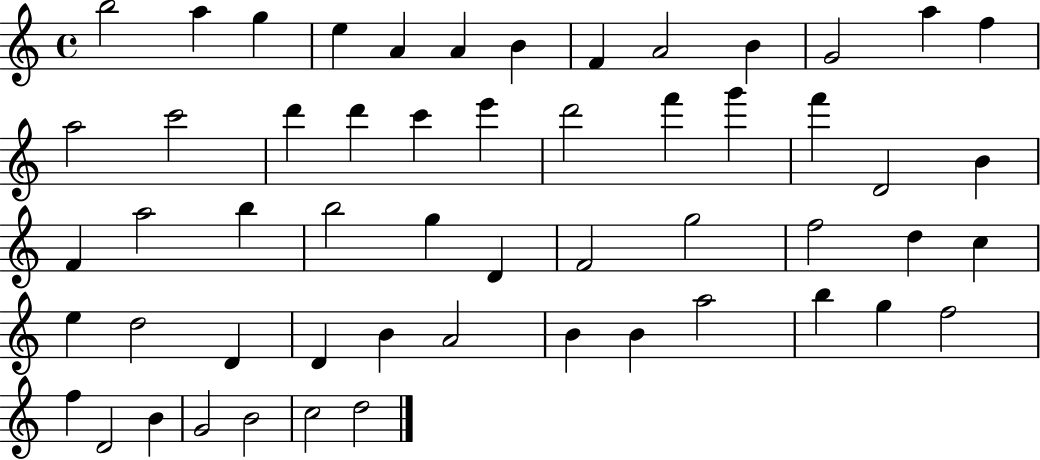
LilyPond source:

{
  \clef treble
  \time 4/4
  \defaultTimeSignature
  \key c \major
  b''2 a''4 g''4 | e''4 a'4 a'4 b'4 | f'4 a'2 b'4 | g'2 a''4 f''4 | \break a''2 c'''2 | d'''4 d'''4 c'''4 e'''4 | d'''2 f'''4 g'''4 | f'''4 d'2 b'4 | \break f'4 a''2 b''4 | b''2 g''4 d'4 | f'2 g''2 | f''2 d''4 c''4 | \break e''4 d''2 d'4 | d'4 b'4 a'2 | b'4 b'4 a''2 | b''4 g''4 f''2 | \break f''4 d'2 b'4 | g'2 b'2 | c''2 d''2 | \bar "|."
}